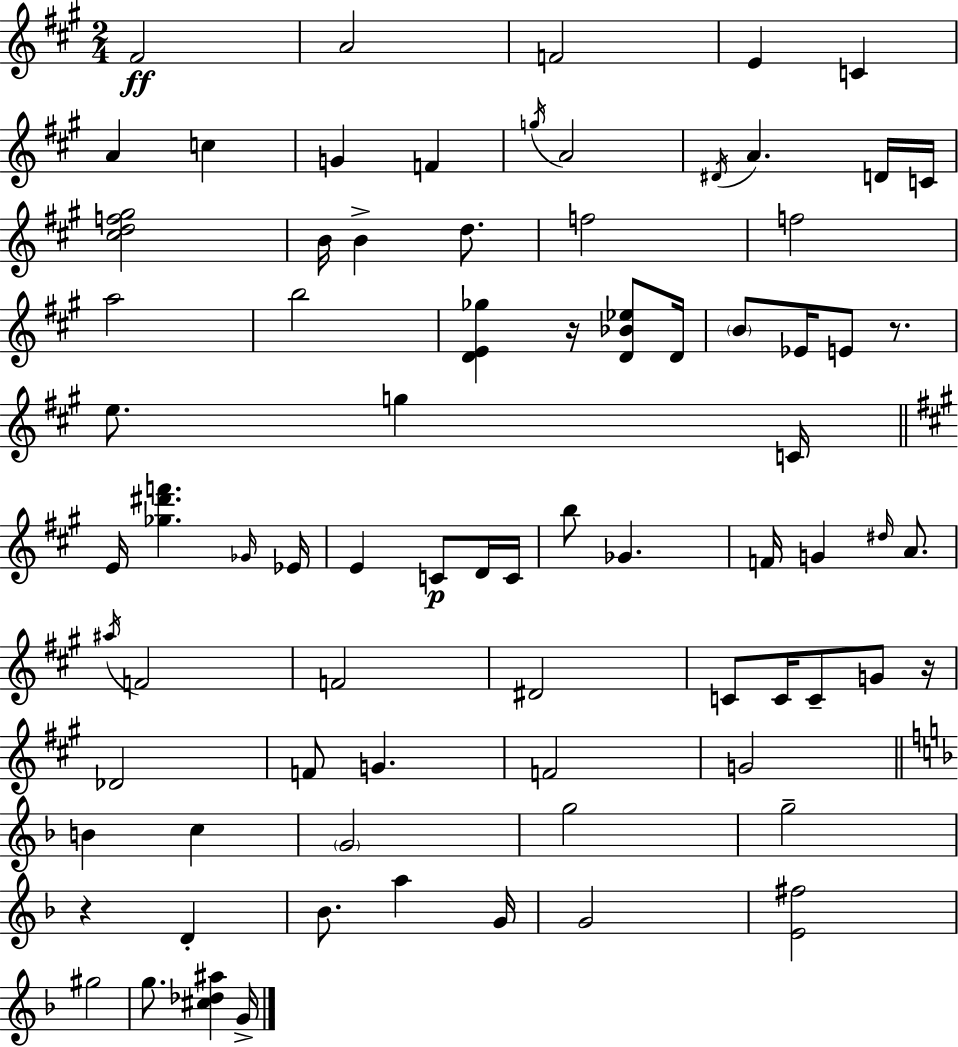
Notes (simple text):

F#4/h A4/h F4/h E4/q C4/q A4/q C5/q G4/q F4/q {G5/s} A4/h {D#4/s} A4/q. D4/s C4/s [C#5,D5,F5,G#5]/h B4/s B4/q D5/e. F5/h F5/h A5/h B5/h [D4,E4,Gb5]/q R/s [D4,Bb4,Eb5]/e D4/s B4/e Eb4/s E4/e R/e. E5/e. G5/q C4/s E4/s [Gb5,D#6,F6]/q. {Gb4/s} Eb4/s E4/q C4/e D4/s C4/s B5/e Gb4/q. F4/s G4/q {D#5/s} A4/e. {A#5/s} F4/h F4/h D#4/h C4/e C4/s C4/e G4/e R/s Db4/h F4/e G4/q. F4/h G4/h B4/q C5/q G4/h G5/h G5/h R/q D4/q Bb4/e. A5/q G4/s G4/h [E4,F#5]/h G#5/h G5/e. [C#5,Db5,A#5]/q G4/s